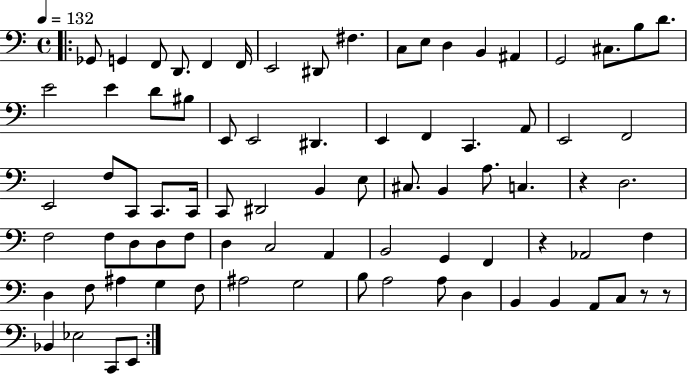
X:1
T:
M:C
L:1/8
Q:1/4=132
K:C clef=bass
|: _G,, =G,,2 F,, D,,3/2 F,,2 F,,/2 | E,,4 ^D,, ^F,3 | C, E, D,2 B,,2 ^A,,2 | G,,4 ^C,3/2 B, D3/2 |
E4 E2 D ^B, | E,, E,,4 ^D,,3 | E,,2 F,,2 C,,3 A,, | E,,4 F,,4 |
E,,4 F, C,, C,,3/2 C,,/2 | C,, ^D,,4 B,,2 E, | ^C,3/2 B,,2 A,3/2 =C,3 | z2 D,6 |
F,4 F, D, D, F, | D,2 C,4 A,,2 | B,,4 G,,2 F,,2 | z2 _A,,4 F,2 |
D,2 F, ^A,2 G,2 F, | ^A,4 G,4 | B, A,4 A, D,2 | B,,2 B,,2 A,, C, z z |
_B,,2 _E,4 C,, =E,, :|